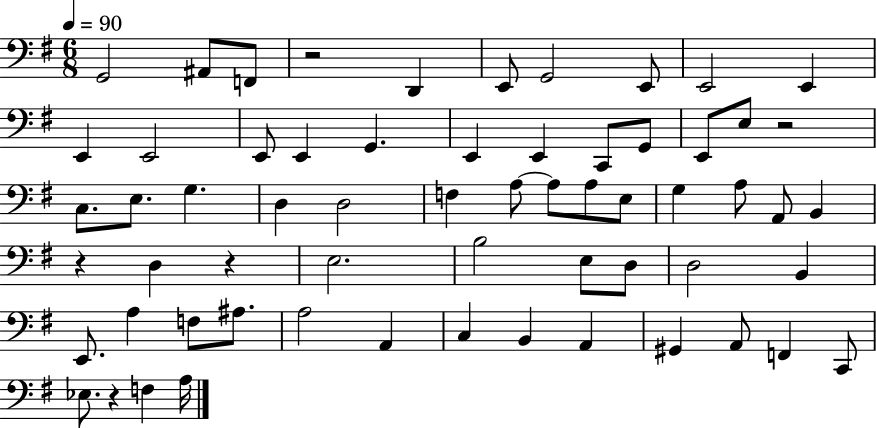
G2/h A#2/e F2/e R/h D2/q E2/e G2/h E2/e E2/h E2/q E2/q E2/h E2/e E2/q G2/q. E2/q E2/q C2/e G2/e E2/e E3/e R/h C3/e. E3/e. G3/q. D3/q D3/h F3/q A3/e A3/e A3/e E3/e G3/q A3/e A2/e B2/q R/q D3/q R/q E3/h. B3/h E3/e D3/e D3/h B2/q E2/e. A3/q F3/e A#3/e. A3/h A2/q C3/q B2/q A2/q G#2/q A2/e F2/q C2/e Eb3/e. R/q F3/q A3/s